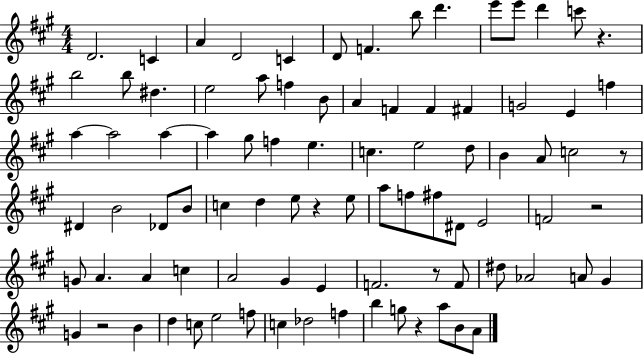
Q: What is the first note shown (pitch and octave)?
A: D4